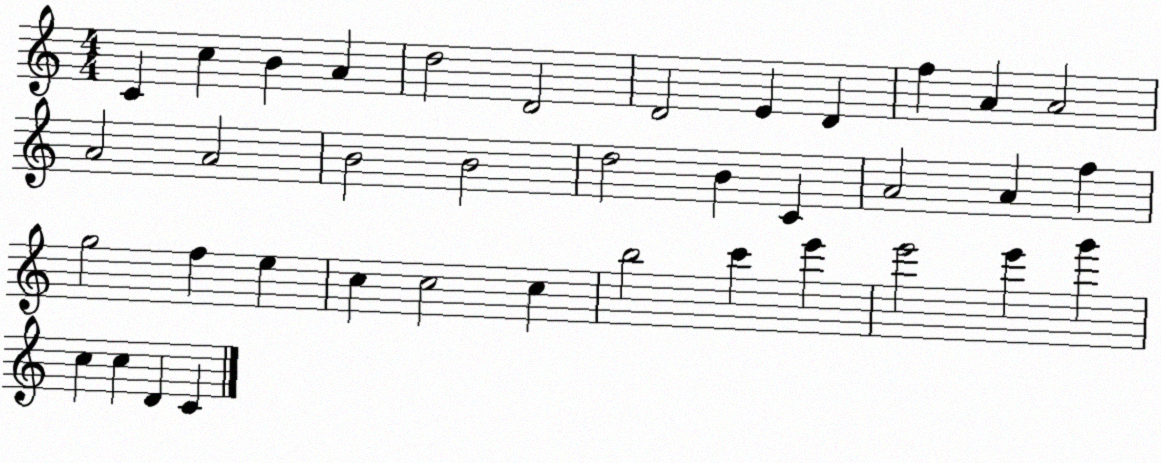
X:1
T:
M:4/4
L:1/8
K:C
C2 c2 B2 A2 | d4 D4 | D4 E2 D2 | f2 A2 A4 |
A4 A4 | B4 B4 | d4 B2 C2 | A4 A2 f2 |
g4 f2 e2 | c2 c4 c2 | b4 c'2 e'2 | e'4 e'2 g'2 |
c2 c2 D2 C2 |]